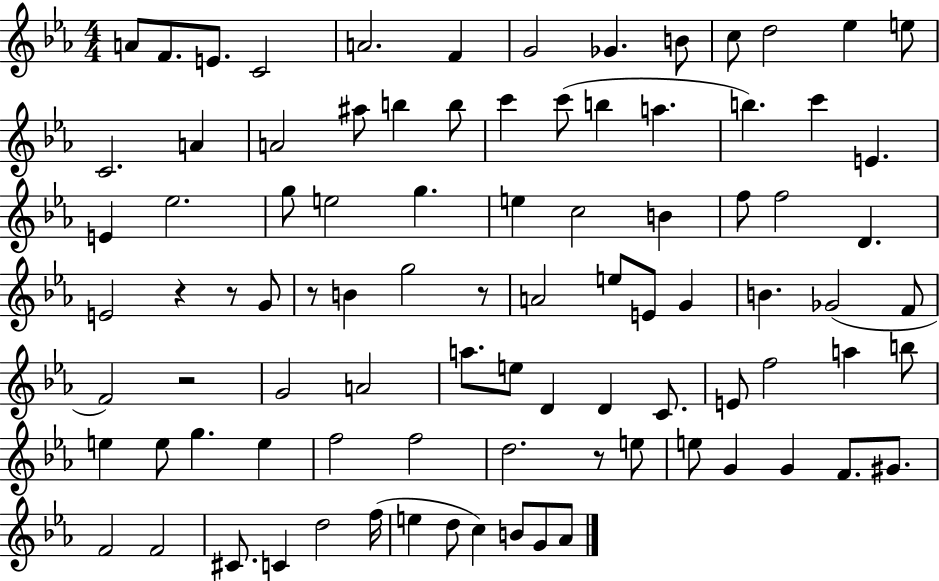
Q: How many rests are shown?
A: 6